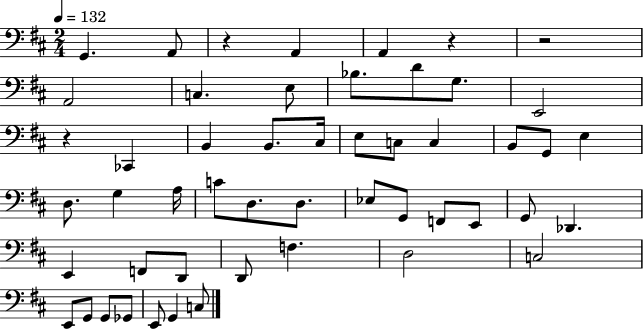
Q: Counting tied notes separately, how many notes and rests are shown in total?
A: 51